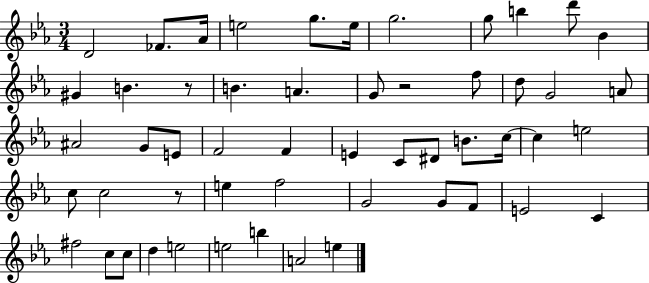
X:1
T:
M:3/4
L:1/8
K:Eb
D4 _F3/2 A/2 | =e4 g3/2 =e/2 | g6 | g =b2 d' _B2 |
^G2 =B3 z | =B3 =A3 | G z4 f | d G4 =A |
^A4 G =E | F4 F2 | =E2 C ^D =B3/2 c/2- | c2 =e4 |
c c4 z | =e2 f4 | G4 G F | =E4 C2 |
^f4 c c | d2 =e4 | =e4 =b2 | =A4 =e2 |]